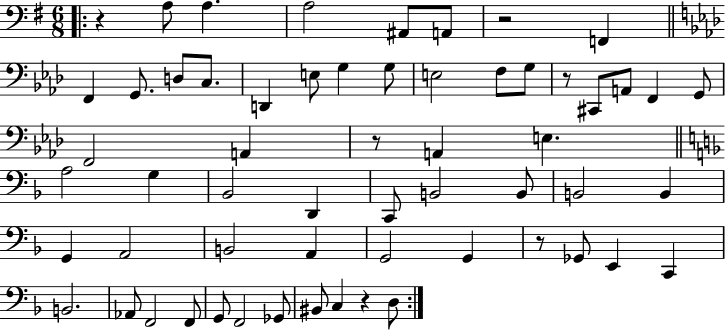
R/q A3/e A3/q. A3/h A#2/e A2/e R/h F2/q F2/q G2/e. D3/e C3/e. D2/q E3/e G3/q G3/e E3/h F3/e G3/e R/e C#2/e A2/e F2/q G2/e F2/h A2/q R/e A2/q E3/q. A3/h G3/q Bb2/h D2/q C2/e B2/h B2/e B2/h B2/q G2/q A2/h B2/h A2/q G2/h G2/q R/e Gb2/e E2/q C2/q B2/h. Ab2/e F2/h F2/e G2/e F2/h Gb2/e B#2/e C3/q R/q D3/e